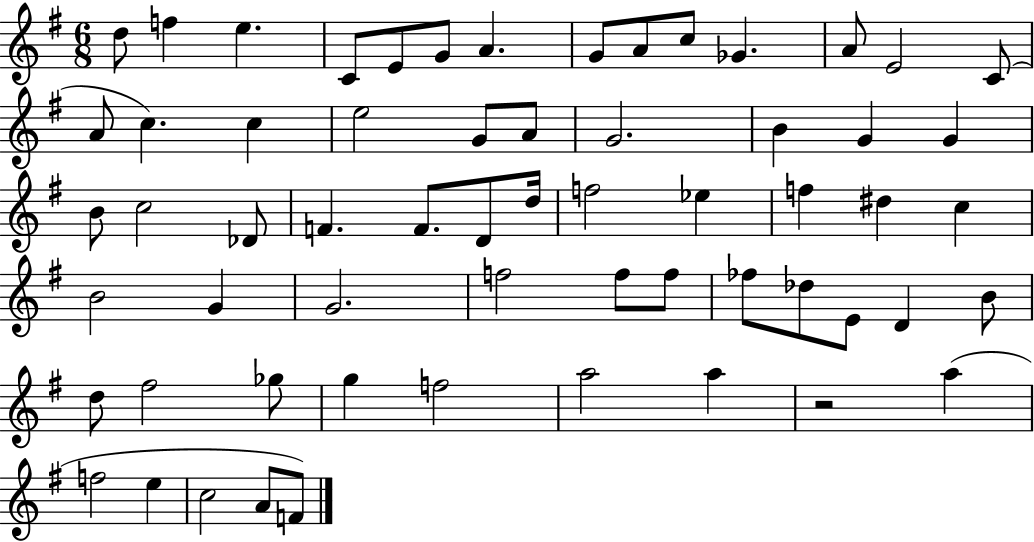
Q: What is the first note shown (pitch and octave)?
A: D5